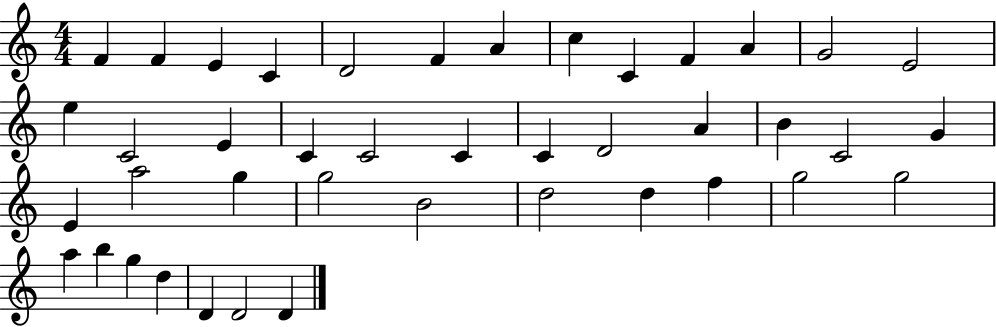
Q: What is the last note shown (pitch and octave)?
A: D4